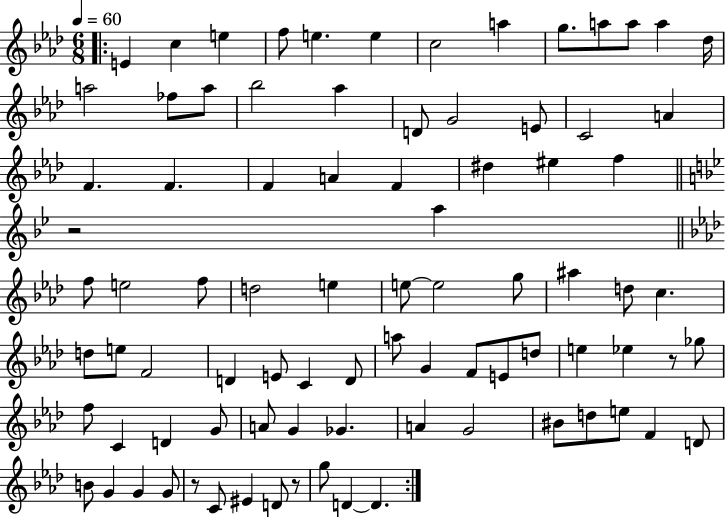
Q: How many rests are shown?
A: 4